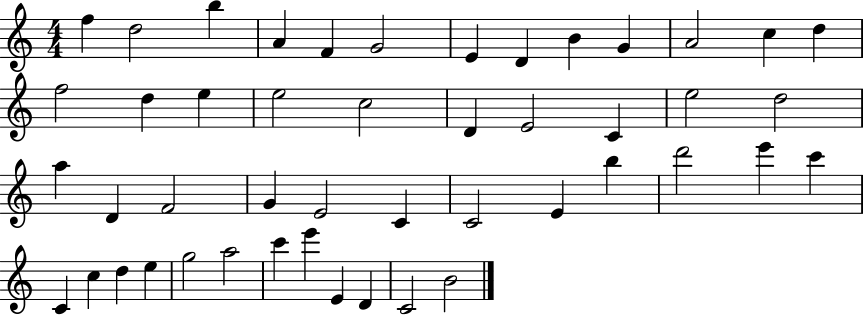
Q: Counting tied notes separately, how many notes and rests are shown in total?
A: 47